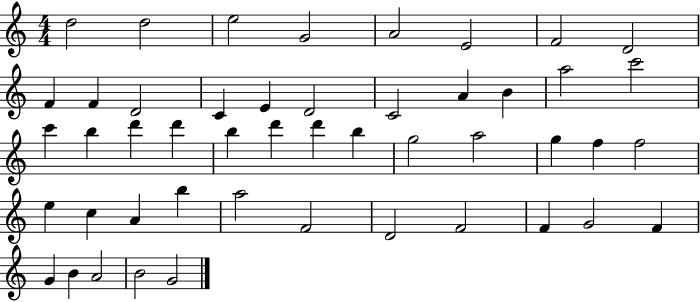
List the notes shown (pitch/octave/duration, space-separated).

D5/h D5/h E5/h G4/h A4/h E4/h F4/h D4/h F4/q F4/q D4/h C4/q E4/q D4/h C4/h A4/q B4/q A5/h C6/h C6/q B5/q D6/q D6/q B5/q D6/q D6/q B5/q G5/h A5/h G5/q F5/q F5/h E5/q C5/q A4/q B5/q A5/h F4/h D4/h F4/h F4/q G4/h F4/q G4/q B4/q A4/h B4/h G4/h